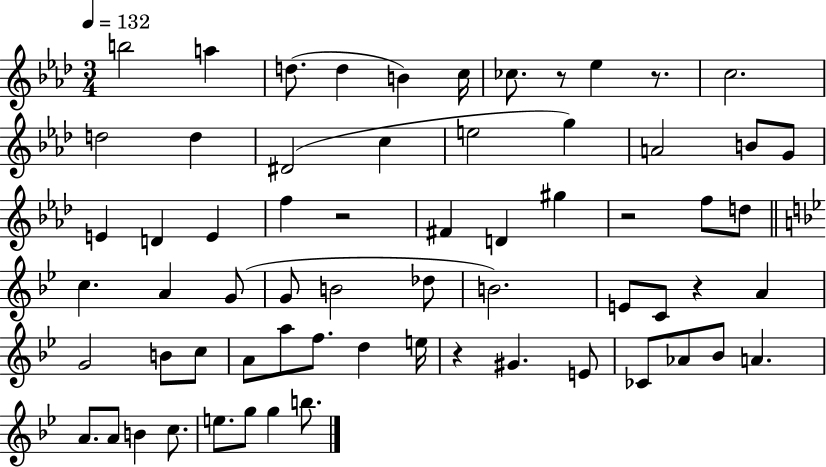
B5/h A5/q D5/e. D5/q B4/q C5/s Cb5/e. R/e Eb5/q R/e. C5/h. D5/h D5/q D#4/h C5/q E5/h G5/q A4/h B4/e G4/e E4/q D4/q E4/q F5/q R/h F#4/q D4/q G#5/q R/h F5/e D5/e C5/q. A4/q G4/e G4/e B4/h Db5/e B4/h. E4/e C4/e R/q A4/q G4/h B4/e C5/e A4/e A5/e F5/e. D5/q E5/s R/q G#4/q. E4/e Cb4/e Ab4/e Bb4/e A4/q. A4/e. A4/e B4/q C5/e. E5/e. G5/e G5/q B5/e.